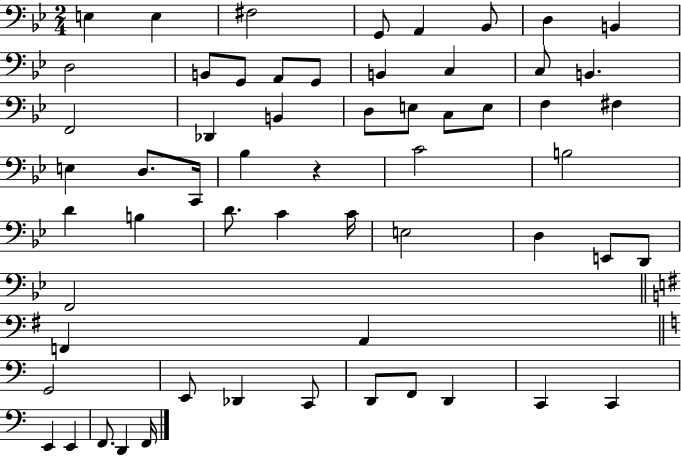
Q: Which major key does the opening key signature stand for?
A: Bb major